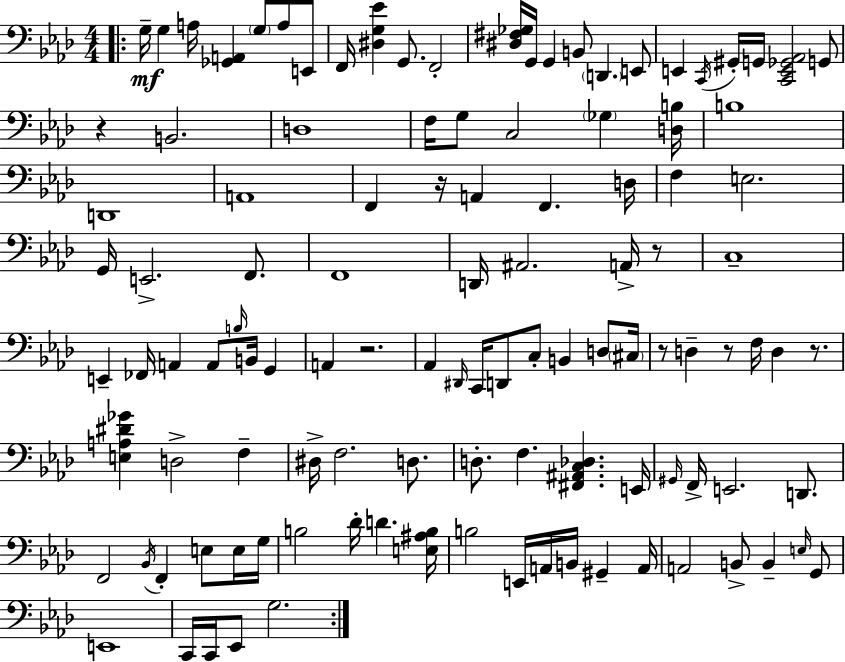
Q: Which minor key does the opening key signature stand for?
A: F minor